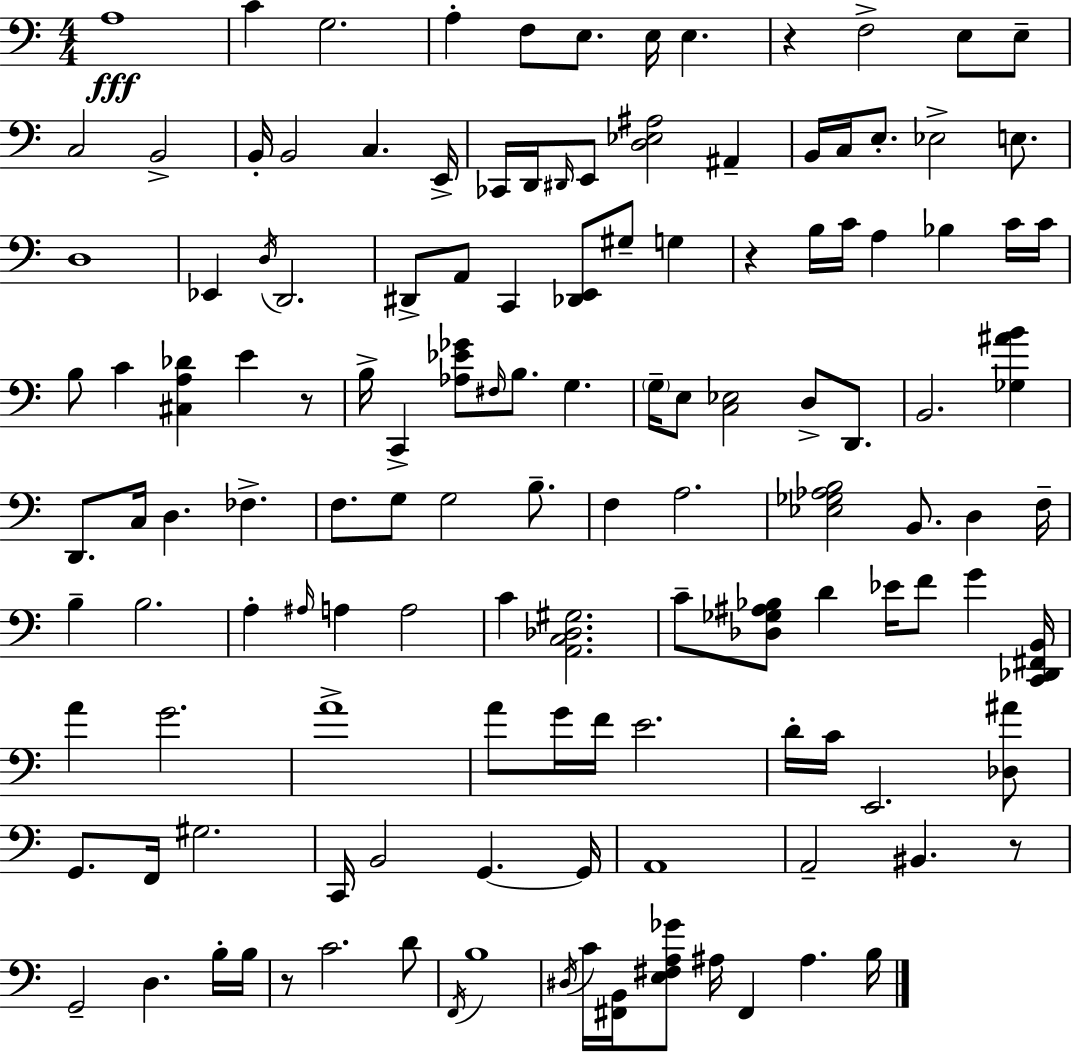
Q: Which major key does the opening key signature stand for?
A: C major